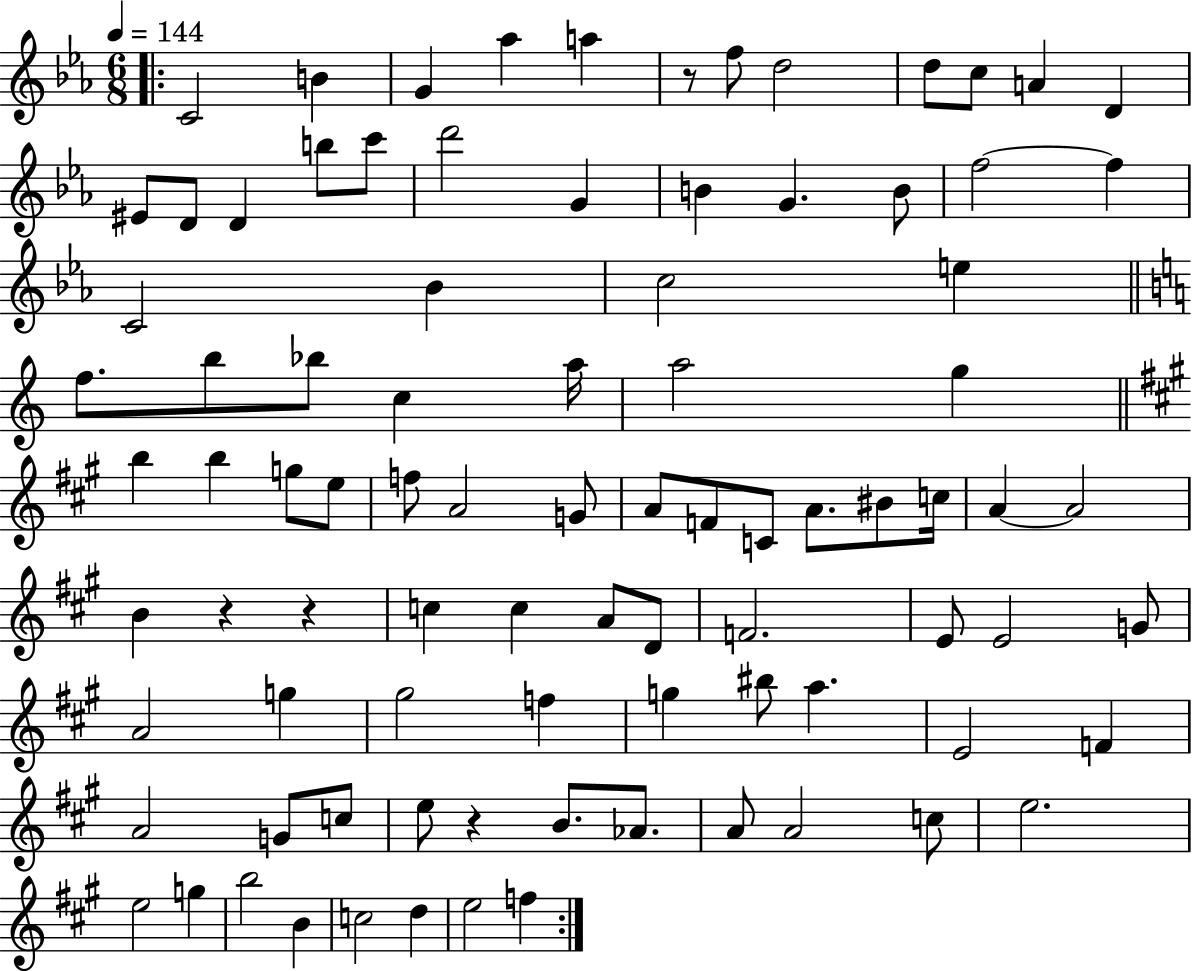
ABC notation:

X:1
T:
M:6/8
L:1/8
Q:1/4=144
K:Eb
|: C4 =B2 | G2 a2 =a2 | z f d4 | d c =A2 D2 |
^E D D2 =b c' | d'4 G2 | =B2 G3 =B | f4- f2 |
C4 B2 | c4 =e2 ||
K:Am
f3/2 b _b c2 a/2 | a4 g2 ||
K:A
b2 b2 =g e | =f A4 =G | A =F =C A3/2 ^B =c/2 | A2- A4 |
B2 z2 z2 | =c2 =c2 A D | =F6 | E E4 =G |
A4 =g2 | g4 =f2 | =g2 ^b a3 | E4 =F2 |
A4 =G =c | e z2 B3/2 _A3/2 | A A4 =c | e6 |
e4 =g2 | b4 B2 | =c4 d2 | e4 =f2 :|